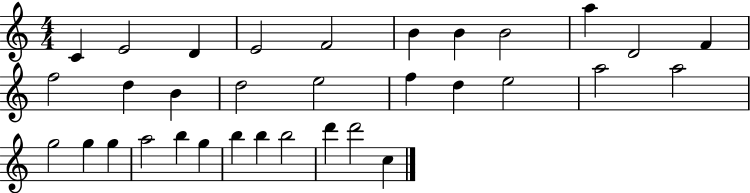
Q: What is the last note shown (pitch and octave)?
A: C5